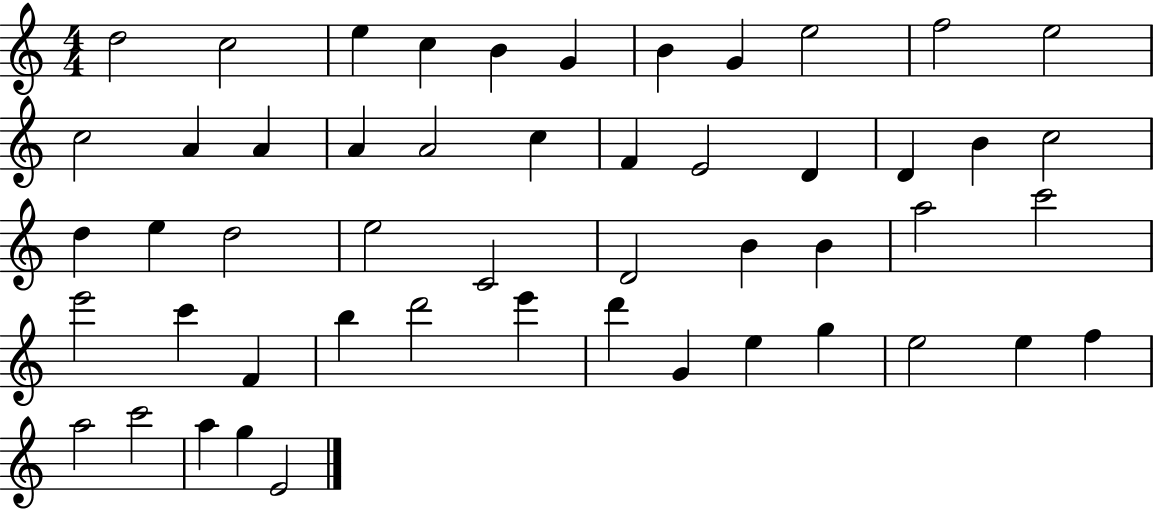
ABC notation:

X:1
T:
M:4/4
L:1/8
K:C
d4 c4 | e2 c2 B2 G2 | B2 G2 e4 | f4 e4 |
c4 A2 A2 | A2 A4 c2 | F2 E4 D2 | D2 B2 c4 |
d2 e2 d4 | e4 C4 | D4 B2 B2 | a4 c'4 |
e'4 c'2 F2 | b2 d'4 e'2 | d'2 G2 e2 g2 | e4 e2 f2 |
a4 c'4 | a2 g2 E4 |]